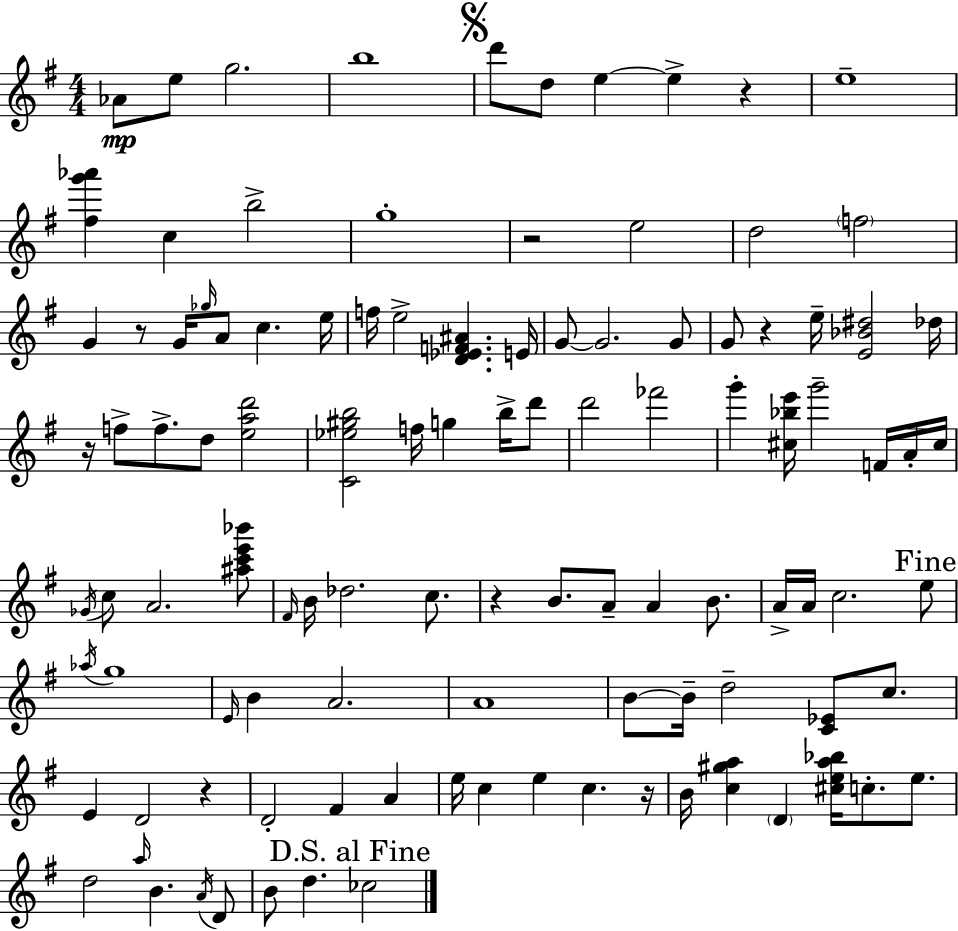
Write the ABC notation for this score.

X:1
T:
M:4/4
L:1/8
K:Em
!mp!_A e g6 | b8 !segno!| d' d e2- !accent!e2 z2 | !tenuto!e8 |
[fg'_a']2 c2 !accent!b4 | .g8 | z4 e4 | d4 =f4 |
G2 z G/2 {_g/2} A c3 e/2 | =f/2 !accent!e4 [D_E=F^A]3 =E/2 | G- G6 G | G z2 !tenuto!e/2 [E_B^d]4 _d/2 |
z/2 !accent!=f !accent!=f3/2 d [ead']4 | [C_e^gb]4 =f/2 =g2 !accent!b/2 d' | d'4 _f'4 | .g'2 [^c_be']/2 !tenuto!g'4 =F/2 .A/2 ^c/2 |
{/_G/2} c A6 [^ac'e'_b'] | {F/2} B/2 _d6 c3/2 | z2 B3/2 !tenuto!A A2 B3/2 | !accent!A/2 A/2 c6 e "^Fine"|
{/_a/2} g8 | {E/2} B2 A6 | A8 | B- !tenuto!B/2 !tenuto!d4 [C_E] c3/2 |
E2 D4 z2 | .D4 F2 A2 | e/2 c2 e2 c3 z/2 | B/2 [c^ga]2 D2 [^cea_b]/2 .=c3/2 e3/2 |
d4 {a/2} B3 {/A/2} D | B d3 _c4 "^D.S. al Fine"|]